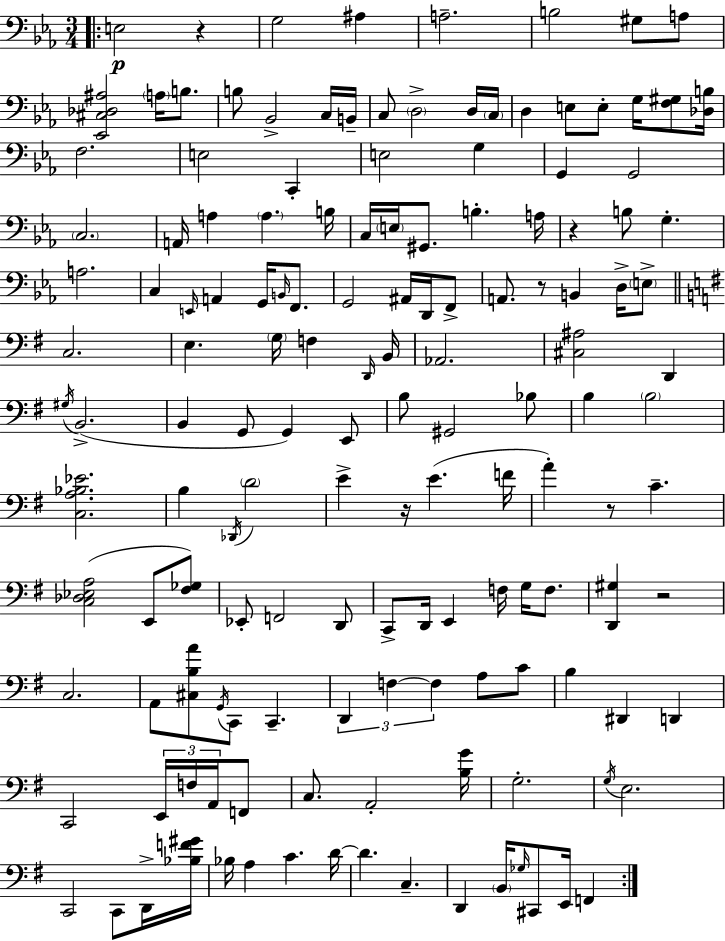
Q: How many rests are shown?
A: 6